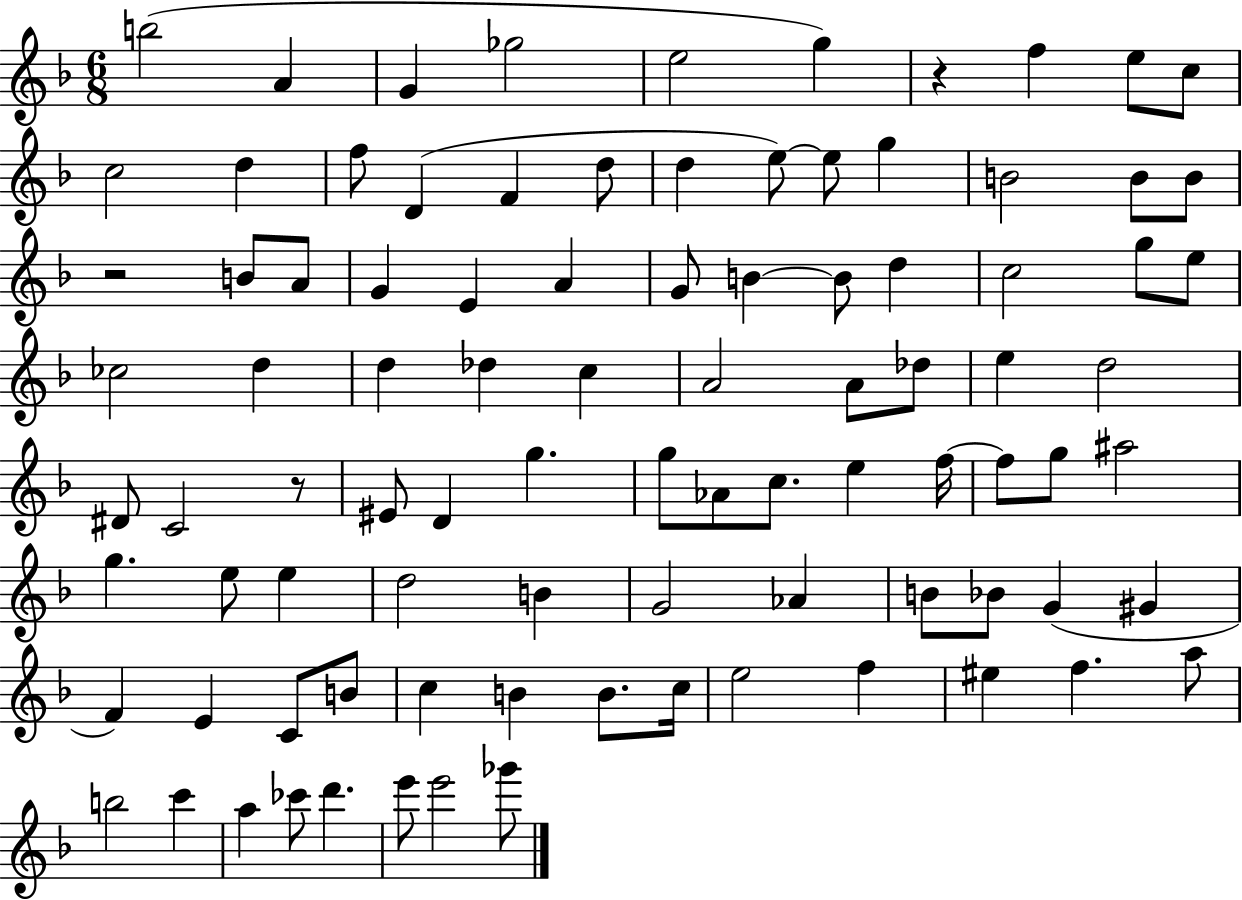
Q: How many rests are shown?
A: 3